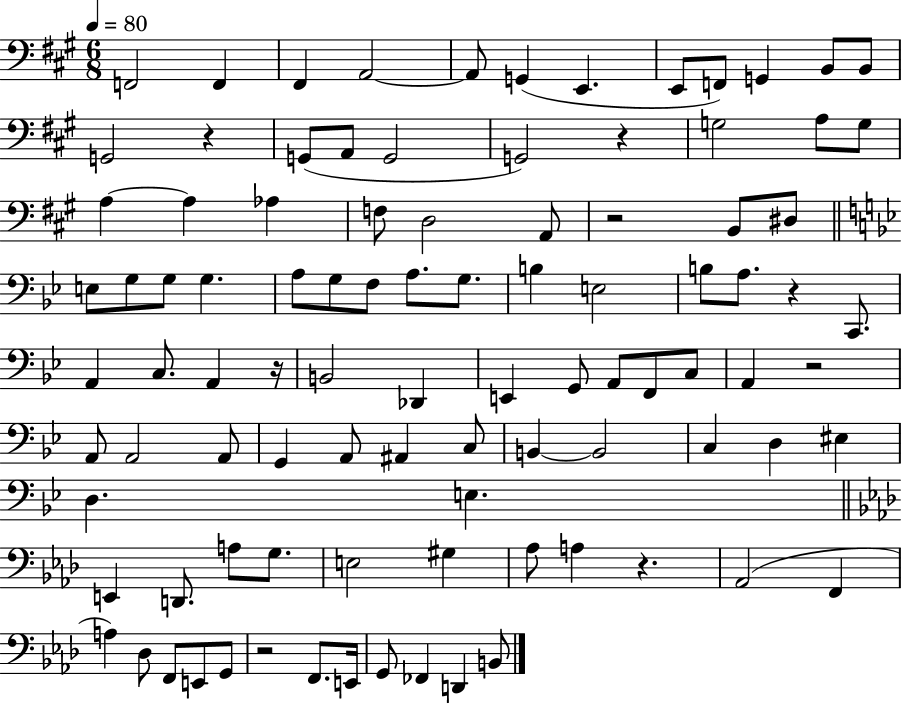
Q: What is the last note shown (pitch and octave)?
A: B2